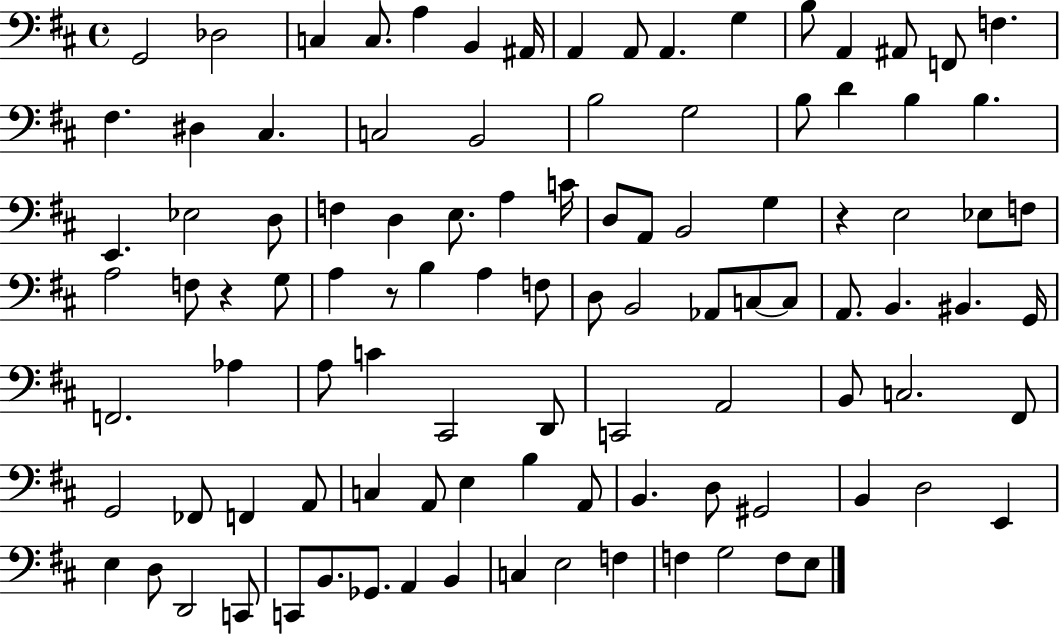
{
  \clef bass
  \time 4/4
  \defaultTimeSignature
  \key d \major
  g,2 des2 | c4 c8. a4 b,4 ais,16 | a,4 a,8 a,4. g4 | b8 a,4 ais,8 f,8 f4. | \break fis4. dis4 cis4. | c2 b,2 | b2 g2 | b8 d'4 b4 b4. | \break e,4. ees2 d8 | f4 d4 e8. a4 c'16 | d8 a,8 b,2 g4 | r4 e2 ees8 f8 | \break a2 f8 r4 g8 | a4 r8 b4 a4 f8 | d8 b,2 aes,8 c8~ c8 | a,8. b,4. bis,4. g,16 | \break f,2. aes4 | a8 c'4 cis,2 d,8 | c,2 a,2 | b,8 c2. fis,8 | \break g,2 fes,8 f,4 a,8 | c4 a,8 e4 b4 a,8 | b,4. d8 gis,2 | b,4 d2 e,4 | \break e4 d8 d,2 c,8 | c,8 b,8. ges,8. a,4 b,4 | c4 e2 f4 | f4 g2 f8 e8 | \break \bar "|."
}